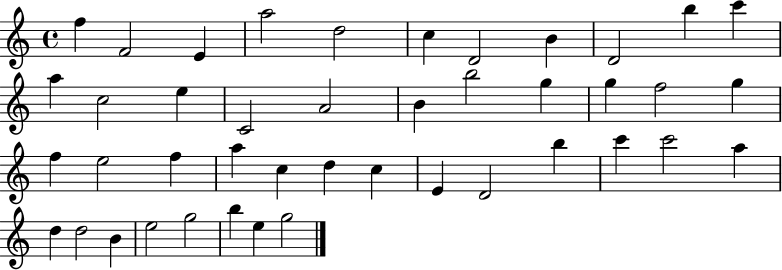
F5/q F4/h E4/q A5/h D5/h C5/q D4/h B4/q D4/h B5/q C6/q A5/q C5/h E5/q C4/h A4/h B4/q B5/h G5/q G5/q F5/h G5/q F5/q E5/h F5/q A5/q C5/q D5/q C5/q E4/q D4/h B5/q C6/q C6/h A5/q D5/q D5/h B4/q E5/h G5/h B5/q E5/q G5/h